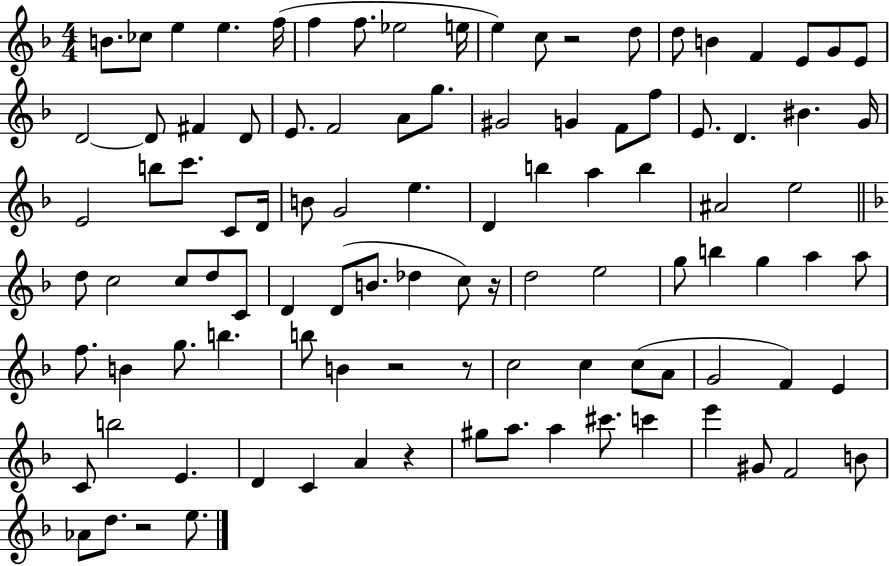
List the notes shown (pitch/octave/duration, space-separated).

B4/e. Cb5/e E5/q E5/q. F5/s F5/q F5/e. Eb5/h E5/s E5/q C5/e R/h D5/e D5/e B4/q F4/q E4/e G4/e E4/e D4/h D4/e F#4/q D4/e E4/e. F4/h A4/e G5/e. G#4/h G4/q F4/e F5/e E4/e. D4/q. B#4/q. G4/s E4/h B5/e C6/e. C4/e D4/s B4/e G4/h E5/q. D4/q B5/q A5/q B5/q A#4/h E5/h D5/e C5/h C5/e D5/e C4/e D4/q D4/e B4/e. Db5/q C5/e R/s D5/h E5/h G5/e B5/q G5/q A5/q A5/e F5/e. B4/q G5/e. B5/q. B5/e B4/q R/h R/e C5/h C5/q C5/e A4/e G4/h F4/q E4/q C4/e B5/h E4/q. D4/q C4/q A4/q R/q G#5/e A5/e. A5/q C#6/e. C6/q E6/q G#4/e F4/h B4/e Ab4/e D5/e. R/h E5/e.